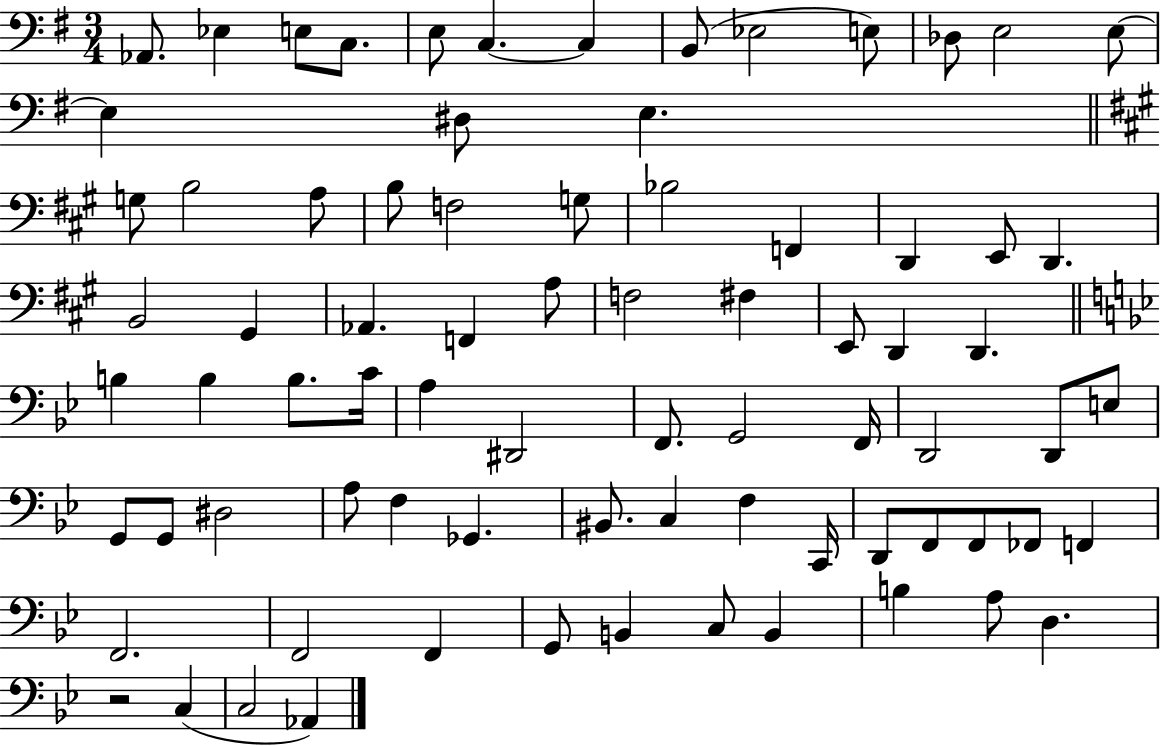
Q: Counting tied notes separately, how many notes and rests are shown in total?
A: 78